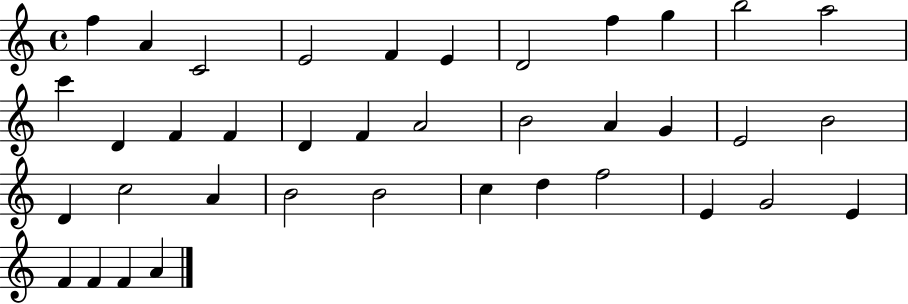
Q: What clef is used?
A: treble